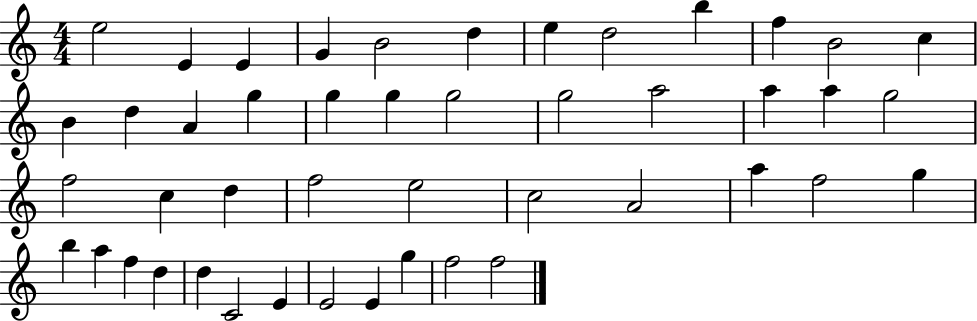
X:1
T:
M:4/4
L:1/8
K:C
e4 E2 E2 | G2 B4 d2 | e2 d4 b2 | f2 B4 c2 |
B2 d2 A2 g2 | g2 g2 g4 | g4 a4 | a2 a2 g4 |
f4 c2 d2 | f4 e4 | c4 A4 | a2 f4 g2 |
b2 a2 f2 d2 | d2 C4 E2 | E4 E2 g2 | f4 f4 |]